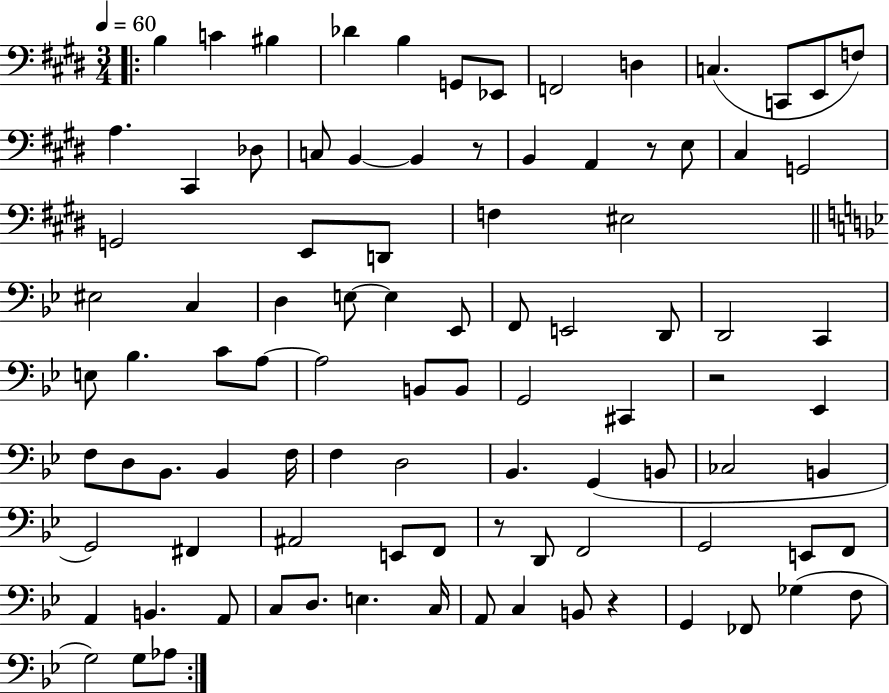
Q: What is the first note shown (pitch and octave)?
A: B3